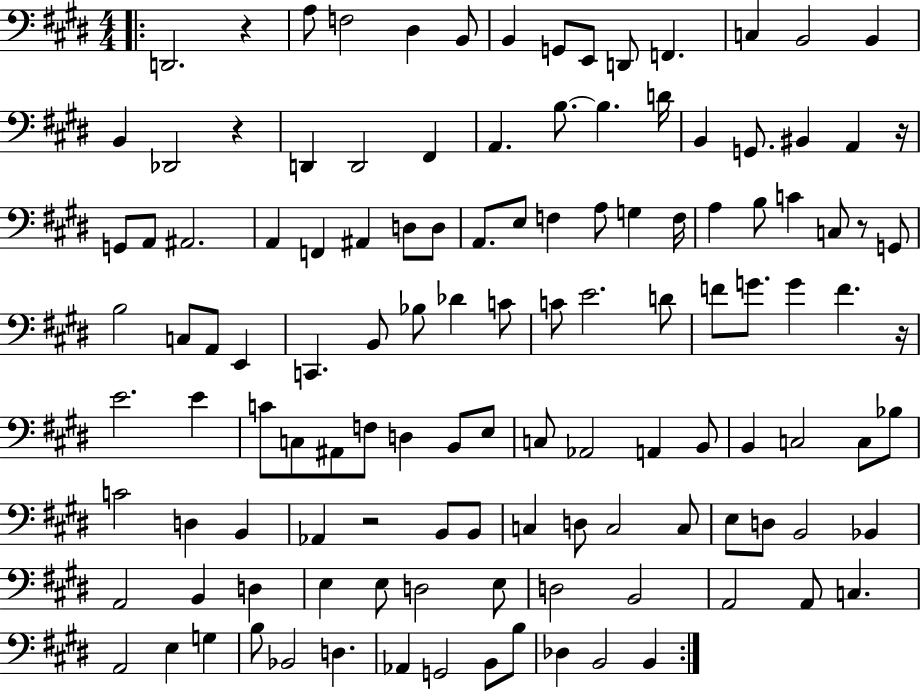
{
  \clef bass
  \numericTimeSignature
  \time 4/4
  \key e \major
  \repeat volta 2 { \bar ".|:" d,2. r4 | a8 f2 dis4 b,8 | b,4 g,8 e,8 d,8 f,4. | c4 b,2 b,4 | \break b,4 des,2 r4 | d,4 d,2 fis,4 | a,4. b8.~ b4. d'16 | b,4 g,8. bis,4 a,4 r16 | \break g,8 a,8 ais,2. | a,4 f,4 ais,4 d8 d8 | a,8. e8 f4 a8 g4 f16 | a4 b8 c'4 c8 r8 g,8 | \break b2 c8 a,8 e,4 | c,4. b,8 bes8 des'4 c'8 | c'8 e'2. d'8 | f'8 g'8. g'4 f'4. r16 | \break e'2. e'4 | c'8 c8 ais,8 f8 d4 b,8 e8 | c8 aes,2 a,4 b,8 | b,4 c2 c8 bes8 | \break c'2 d4 b,4 | aes,4 r2 b,8 b,8 | c4 d8 c2 c8 | e8 d8 b,2 bes,4 | \break a,2 b,4 d4 | e4 e8 d2 e8 | d2 b,2 | a,2 a,8 c4. | \break a,2 e4 g4 | b8 bes,2 d4. | aes,4 g,2 b,8 b8 | des4 b,2 b,4 | \break }
}